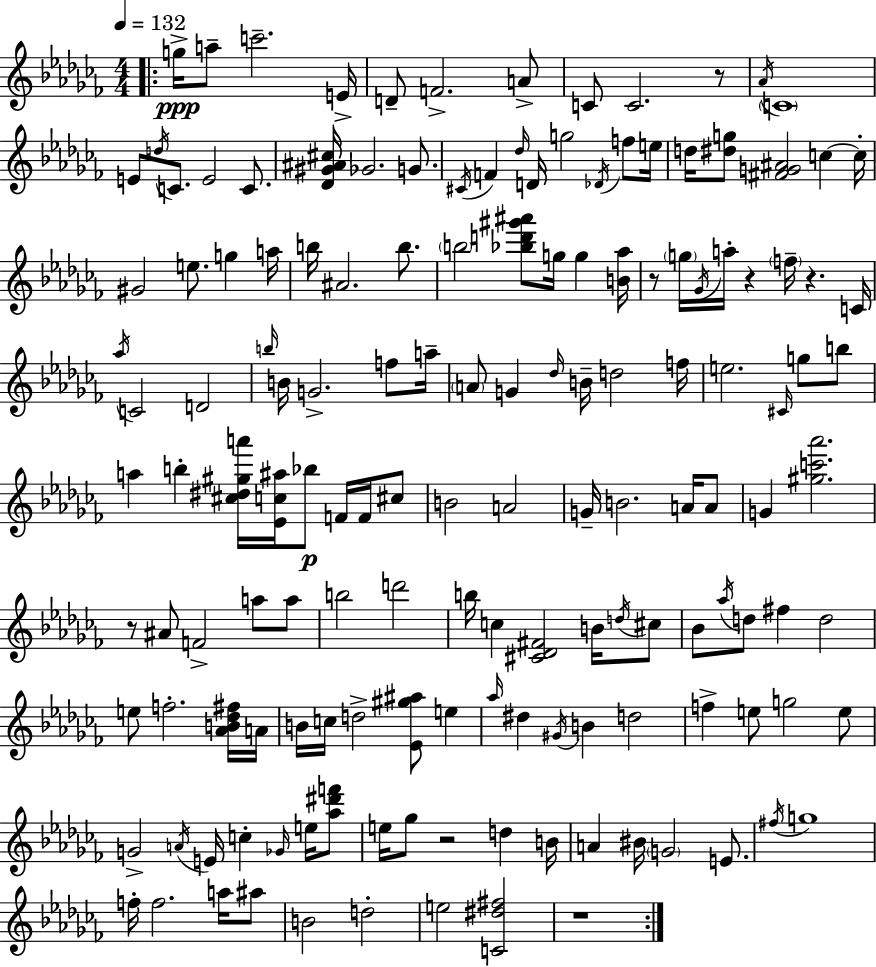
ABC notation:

X:1
T:
M:4/4
L:1/8
Q:1/4=132
K:Abm
|: !ppp!!accent!=g/2 !tenuto!=a !tenuto!=c'6 !accent!=E/2 | !tenuto!=D !accent!=F6 !accent!=A | =C =C6 z | {/A/2} =C8 |
=E {/=d/2} =C3/2 =E4 =C3/2 | [D^G^A^c]/2 _G6 =G3/2 | {/^C/2} =F2 {d/2} =D/2 =g4 {/_D/2} =f =e/2 | =d/2 [^d=g] [^F=G^A]4 =c2- .=c/2 |
^G4 =e3/2 =g2 =a/2 | =b/2 ^A6 =b3/2 | =b4 [_b=d'^g'^a'] =g/2 =g2 [=B_a]/2 | z =g/2 {/_G/2} .=a/2 z2 !tenuto!=f/2 z3 =C/2 |
{/a/2} =C4 =D4 | {=b/2} =B/2 !accent!=G6 =f !tenuto!=a/2 | =A =G2 {d/2} !tenuto!=B/2 =d4 =f/2 | =e6 {^C/2} =g =b |
=a2 .=b2 [^c^d^g=a']/2 [E=c^a]/2 !p!_b =F/2 =F/2 ^c | =B4 =A4 | !tenuto!=G/2 =B6 =A/2 =A | =G2 [^g=c'a']6 |
z ^A !accent!=F4 =a =a | =b4 =d'4 | =b/2 =c2 [^CD^F]4 =B/2 {/=d/2} ^c | B {/a/2} =d ^f2 =d4 |
=e .=f6 [A=Bd^f]/2 =A/2 | =B/2 =c/2 !accent!=d4 [E^g^a] =e2 | {a/2} ^d2 {/^G/2} =B2 =d4 | !accent!=f2 =e =g4 =e |
!accent!=G4 {/=A/2} =E/2 .=c2 {_G/2} =e/2 [_a^d'=f'] | =e/2 g z4 =d2 =B/2 | =A2 ^B/2 =G4 =E3/2 | {/^f/2} =g8 |
.=f/2 =f6 =a/2 ^a | =B4 .=d4 | =e4 [=C^d^f]4 | z8 :|